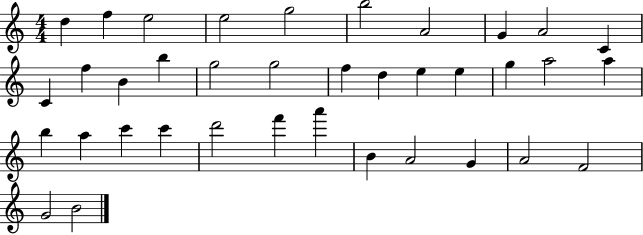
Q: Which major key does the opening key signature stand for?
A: C major